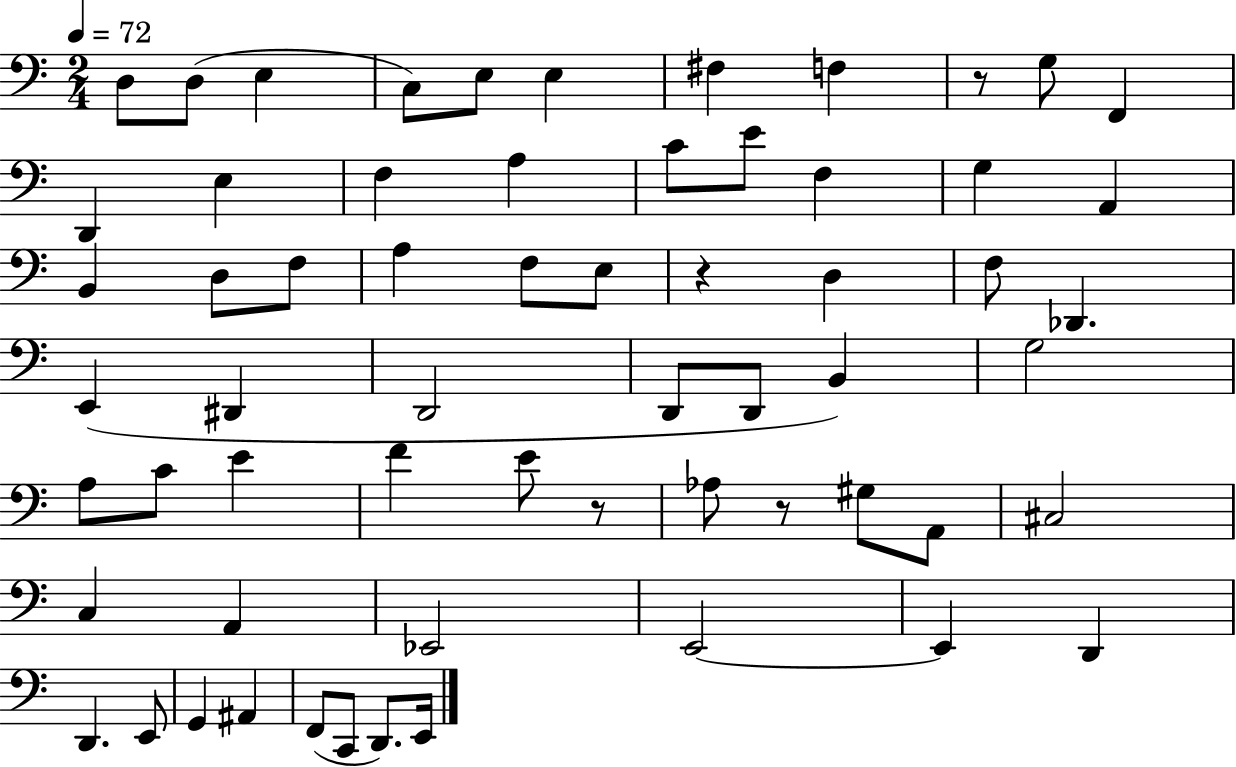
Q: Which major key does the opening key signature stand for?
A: C major